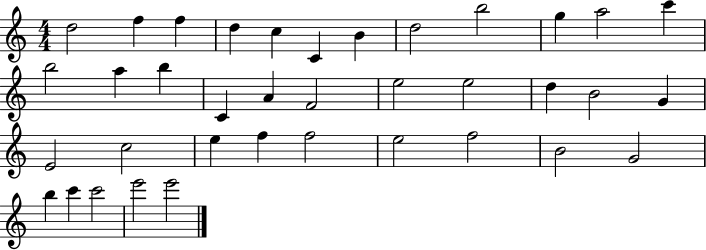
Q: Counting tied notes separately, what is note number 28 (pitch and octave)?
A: F5